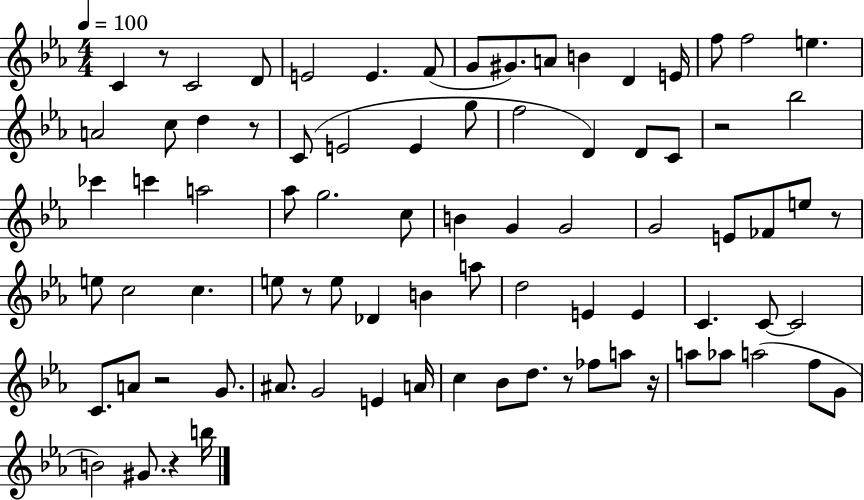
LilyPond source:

{
  \clef treble
  \numericTimeSignature
  \time 4/4
  \key ees \major
  \tempo 4 = 100
  c'4 r8 c'2 d'8 | e'2 e'4. f'8( | g'8 gis'8.) a'8 b'4 d'4 e'16 | f''8 f''2 e''4. | \break a'2 c''8 d''4 r8 | c'8( e'2 e'4 g''8 | f''2 d'4) d'8 c'8 | r2 bes''2 | \break ces'''4 c'''4 a''2 | aes''8 g''2. c''8 | b'4 g'4 g'2 | g'2 e'8 fes'8 e''8 r8 | \break e''8 c''2 c''4. | e''8 r8 e''8 des'4 b'4 a''8 | d''2 e'4 e'4 | c'4. c'8~ c'2 | \break c'8. a'8 r2 g'8. | ais'8. g'2 e'4 a'16 | c''4 bes'8 d''8. r8 fes''8 a''8 r16 | a''8 aes''8 a''2( f''8 g'8 | \break b'2) gis'8. r4 b''16 | \bar "|."
}